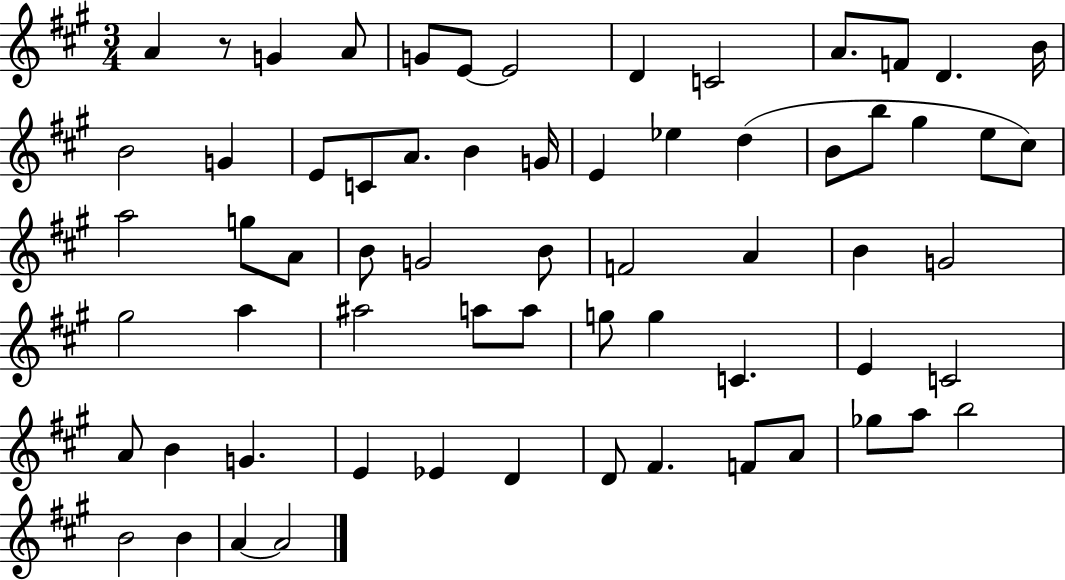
A4/q R/e G4/q A4/e G4/e E4/e E4/h D4/q C4/h A4/e. F4/e D4/q. B4/s B4/h G4/q E4/e C4/e A4/e. B4/q G4/s E4/q Eb5/q D5/q B4/e B5/e G#5/q E5/e C#5/e A5/h G5/e A4/e B4/e G4/h B4/e F4/h A4/q B4/q G4/h G#5/h A5/q A#5/h A5/e A5/e G5/e G5/q C4/q. E4/q C4/h A4/e B4/q G4/q. E4/q Eb4/q D4/q D4/e F#4/q. F4/e A4/e Gb5/e A5/e B5/h B4/h B4/q A4/q A4/h